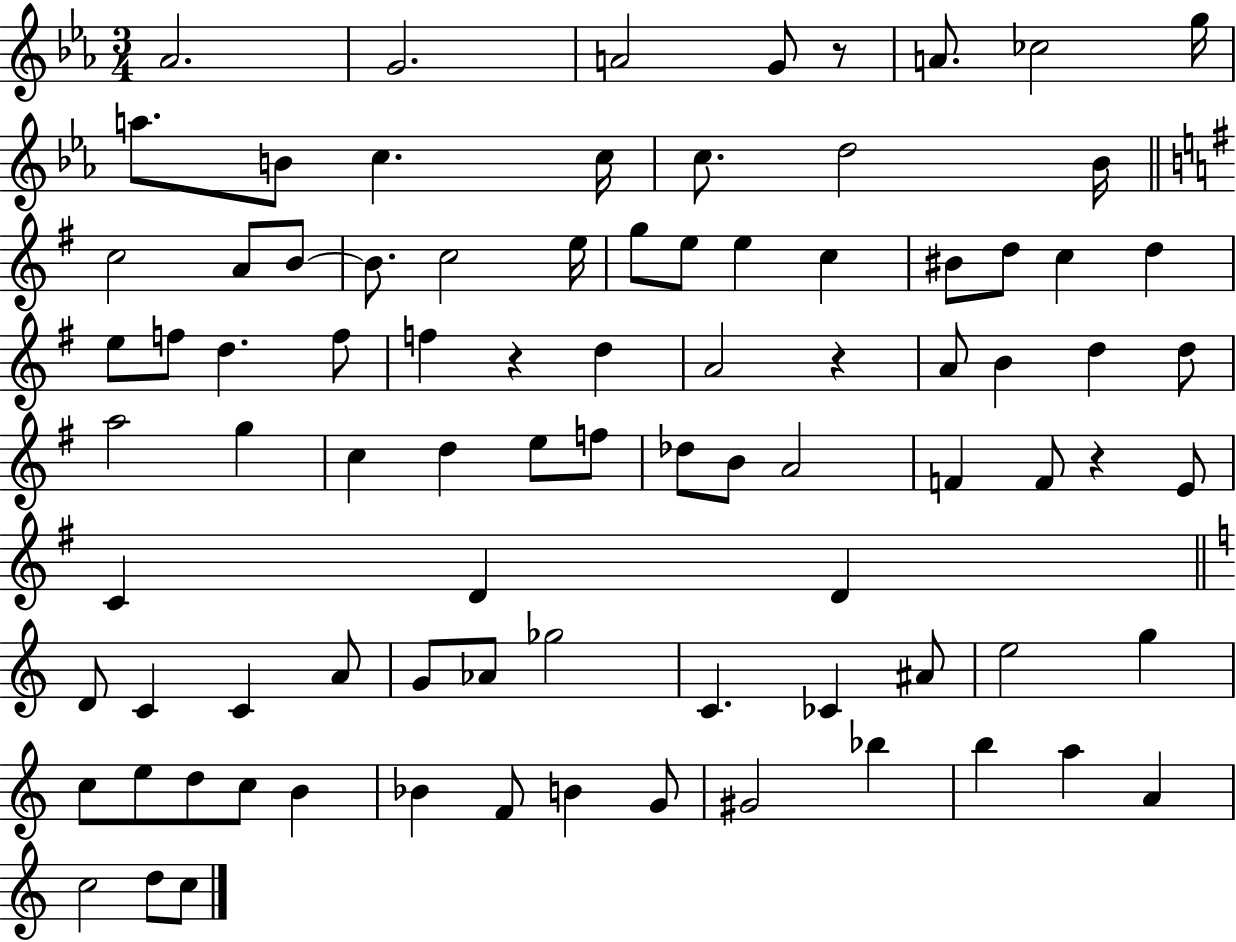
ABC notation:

X:1
T:
M:3/4
L:1/8
K:Eb
A6 | G6 | =A4 G z | =A3/2 _c4 g/2 |
=a3/2 =B c3 c/2 | c3/2 d4 B/2 ||
K:G
c4 A B- | B3/2 c4 e/2 | g e e2 c2 | ^B d c2 d2 |
e =f d3 =f | =f2 z2 d2 | A4 z2 | A B2 d2 d |
a4 g2 | c2 d2 e =f | _d B A4 | =F2 =F z2 E |
C2 D2 D2 ||
K:C
D C2 C2 A | G _A _g4 | C3 _C2 ^A | e4 g2 |
c e d c B2 | _B2 F =B2 G | ^G4 _b2 | b2 a2 A2 |
c4 d c |]